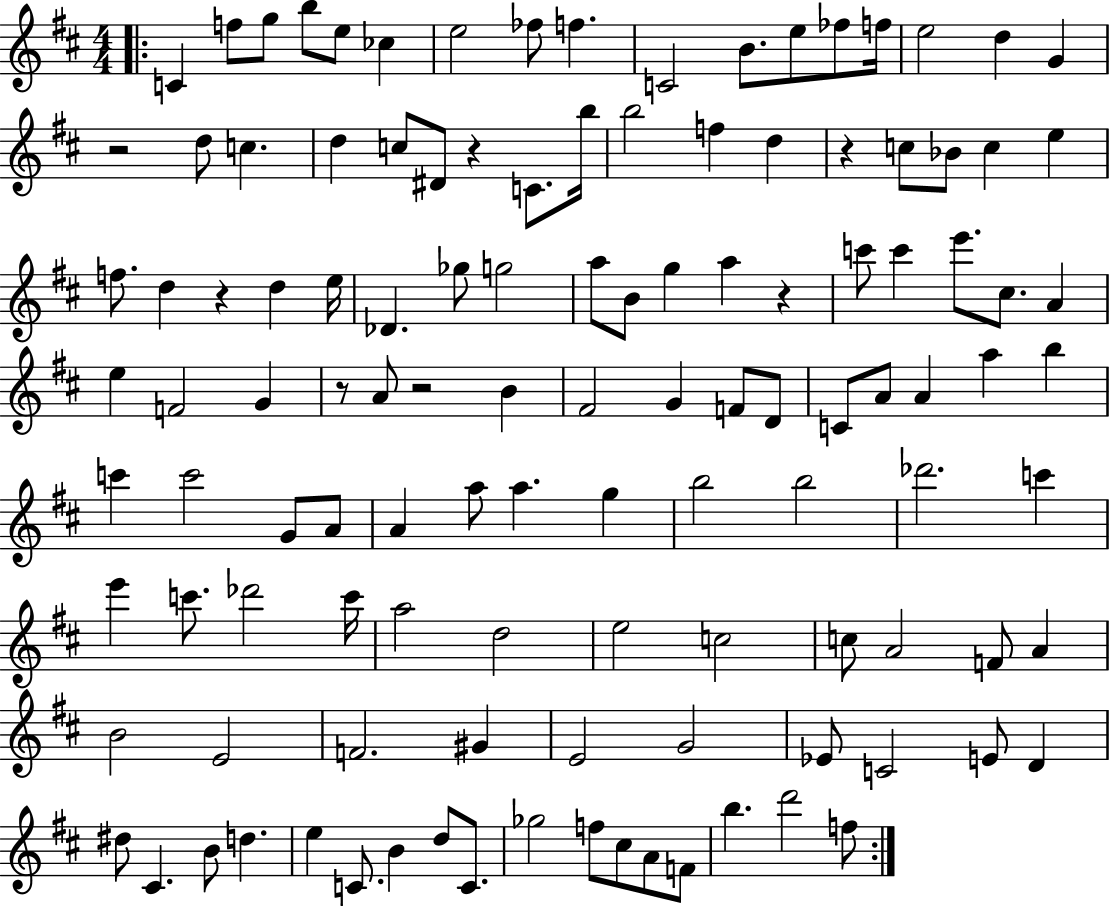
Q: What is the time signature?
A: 4/4